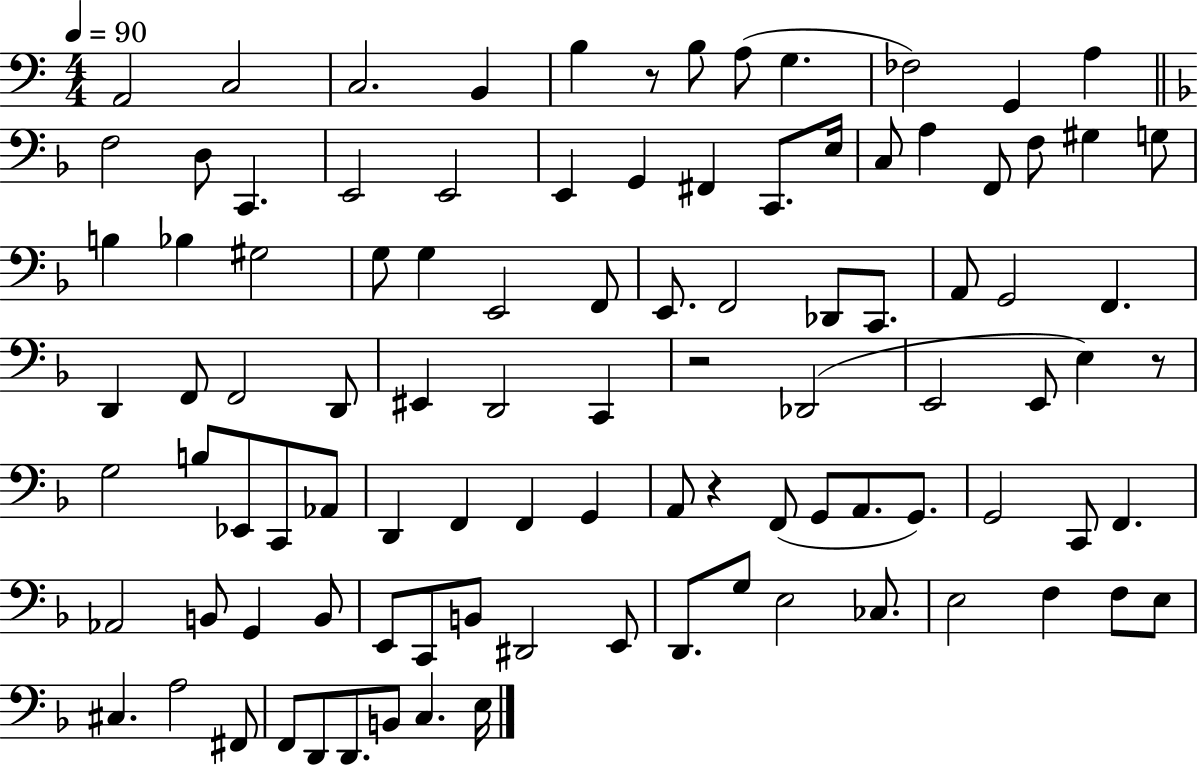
{
  \clef bass
  \numericTimeSignature
  \time 4/4
  \key c \major
  \tempo 4 = 90
  a,2 c2 | c2. b,4 | b4 r8 b8 a8( g4. | fes2) g,4 a4 | \break \bar "||" \break \key d \minor f2 d8 c,4. | e,2 e,2 | e,4 g,4 fis,4 c,8. e16 | c8 a4 f,8 f8 gis4 g8 | \break b4 bes4 gis2 | g8 g4 e,2 f,8 | e,8. f,2 des,8 c,8. | a,8 g,2 f,4. | \break d,4 f,8 f,2 d,8 | eis,4 d,2 c,4 | r2 des,2( | e,2 e,8 e4) r8 | \break g2 b8 ees,8 c,8 aes,8 | d,4 f,4 f,4 g,4 | a,8 r4 f,8( g,8 a,8. g,8.) | g,2 c,8 f,4. | \break aes,2 b,8 g,4 b,8 | e,8 c,8 b,8 dis,2 e,8 | d,8. g8 e2 ces8. | e2 f4 f8 e8 | \break cis4. a2 fis,8 | f,8 d,8 d,8. b,8 c4. e16 | \bar "|."
}